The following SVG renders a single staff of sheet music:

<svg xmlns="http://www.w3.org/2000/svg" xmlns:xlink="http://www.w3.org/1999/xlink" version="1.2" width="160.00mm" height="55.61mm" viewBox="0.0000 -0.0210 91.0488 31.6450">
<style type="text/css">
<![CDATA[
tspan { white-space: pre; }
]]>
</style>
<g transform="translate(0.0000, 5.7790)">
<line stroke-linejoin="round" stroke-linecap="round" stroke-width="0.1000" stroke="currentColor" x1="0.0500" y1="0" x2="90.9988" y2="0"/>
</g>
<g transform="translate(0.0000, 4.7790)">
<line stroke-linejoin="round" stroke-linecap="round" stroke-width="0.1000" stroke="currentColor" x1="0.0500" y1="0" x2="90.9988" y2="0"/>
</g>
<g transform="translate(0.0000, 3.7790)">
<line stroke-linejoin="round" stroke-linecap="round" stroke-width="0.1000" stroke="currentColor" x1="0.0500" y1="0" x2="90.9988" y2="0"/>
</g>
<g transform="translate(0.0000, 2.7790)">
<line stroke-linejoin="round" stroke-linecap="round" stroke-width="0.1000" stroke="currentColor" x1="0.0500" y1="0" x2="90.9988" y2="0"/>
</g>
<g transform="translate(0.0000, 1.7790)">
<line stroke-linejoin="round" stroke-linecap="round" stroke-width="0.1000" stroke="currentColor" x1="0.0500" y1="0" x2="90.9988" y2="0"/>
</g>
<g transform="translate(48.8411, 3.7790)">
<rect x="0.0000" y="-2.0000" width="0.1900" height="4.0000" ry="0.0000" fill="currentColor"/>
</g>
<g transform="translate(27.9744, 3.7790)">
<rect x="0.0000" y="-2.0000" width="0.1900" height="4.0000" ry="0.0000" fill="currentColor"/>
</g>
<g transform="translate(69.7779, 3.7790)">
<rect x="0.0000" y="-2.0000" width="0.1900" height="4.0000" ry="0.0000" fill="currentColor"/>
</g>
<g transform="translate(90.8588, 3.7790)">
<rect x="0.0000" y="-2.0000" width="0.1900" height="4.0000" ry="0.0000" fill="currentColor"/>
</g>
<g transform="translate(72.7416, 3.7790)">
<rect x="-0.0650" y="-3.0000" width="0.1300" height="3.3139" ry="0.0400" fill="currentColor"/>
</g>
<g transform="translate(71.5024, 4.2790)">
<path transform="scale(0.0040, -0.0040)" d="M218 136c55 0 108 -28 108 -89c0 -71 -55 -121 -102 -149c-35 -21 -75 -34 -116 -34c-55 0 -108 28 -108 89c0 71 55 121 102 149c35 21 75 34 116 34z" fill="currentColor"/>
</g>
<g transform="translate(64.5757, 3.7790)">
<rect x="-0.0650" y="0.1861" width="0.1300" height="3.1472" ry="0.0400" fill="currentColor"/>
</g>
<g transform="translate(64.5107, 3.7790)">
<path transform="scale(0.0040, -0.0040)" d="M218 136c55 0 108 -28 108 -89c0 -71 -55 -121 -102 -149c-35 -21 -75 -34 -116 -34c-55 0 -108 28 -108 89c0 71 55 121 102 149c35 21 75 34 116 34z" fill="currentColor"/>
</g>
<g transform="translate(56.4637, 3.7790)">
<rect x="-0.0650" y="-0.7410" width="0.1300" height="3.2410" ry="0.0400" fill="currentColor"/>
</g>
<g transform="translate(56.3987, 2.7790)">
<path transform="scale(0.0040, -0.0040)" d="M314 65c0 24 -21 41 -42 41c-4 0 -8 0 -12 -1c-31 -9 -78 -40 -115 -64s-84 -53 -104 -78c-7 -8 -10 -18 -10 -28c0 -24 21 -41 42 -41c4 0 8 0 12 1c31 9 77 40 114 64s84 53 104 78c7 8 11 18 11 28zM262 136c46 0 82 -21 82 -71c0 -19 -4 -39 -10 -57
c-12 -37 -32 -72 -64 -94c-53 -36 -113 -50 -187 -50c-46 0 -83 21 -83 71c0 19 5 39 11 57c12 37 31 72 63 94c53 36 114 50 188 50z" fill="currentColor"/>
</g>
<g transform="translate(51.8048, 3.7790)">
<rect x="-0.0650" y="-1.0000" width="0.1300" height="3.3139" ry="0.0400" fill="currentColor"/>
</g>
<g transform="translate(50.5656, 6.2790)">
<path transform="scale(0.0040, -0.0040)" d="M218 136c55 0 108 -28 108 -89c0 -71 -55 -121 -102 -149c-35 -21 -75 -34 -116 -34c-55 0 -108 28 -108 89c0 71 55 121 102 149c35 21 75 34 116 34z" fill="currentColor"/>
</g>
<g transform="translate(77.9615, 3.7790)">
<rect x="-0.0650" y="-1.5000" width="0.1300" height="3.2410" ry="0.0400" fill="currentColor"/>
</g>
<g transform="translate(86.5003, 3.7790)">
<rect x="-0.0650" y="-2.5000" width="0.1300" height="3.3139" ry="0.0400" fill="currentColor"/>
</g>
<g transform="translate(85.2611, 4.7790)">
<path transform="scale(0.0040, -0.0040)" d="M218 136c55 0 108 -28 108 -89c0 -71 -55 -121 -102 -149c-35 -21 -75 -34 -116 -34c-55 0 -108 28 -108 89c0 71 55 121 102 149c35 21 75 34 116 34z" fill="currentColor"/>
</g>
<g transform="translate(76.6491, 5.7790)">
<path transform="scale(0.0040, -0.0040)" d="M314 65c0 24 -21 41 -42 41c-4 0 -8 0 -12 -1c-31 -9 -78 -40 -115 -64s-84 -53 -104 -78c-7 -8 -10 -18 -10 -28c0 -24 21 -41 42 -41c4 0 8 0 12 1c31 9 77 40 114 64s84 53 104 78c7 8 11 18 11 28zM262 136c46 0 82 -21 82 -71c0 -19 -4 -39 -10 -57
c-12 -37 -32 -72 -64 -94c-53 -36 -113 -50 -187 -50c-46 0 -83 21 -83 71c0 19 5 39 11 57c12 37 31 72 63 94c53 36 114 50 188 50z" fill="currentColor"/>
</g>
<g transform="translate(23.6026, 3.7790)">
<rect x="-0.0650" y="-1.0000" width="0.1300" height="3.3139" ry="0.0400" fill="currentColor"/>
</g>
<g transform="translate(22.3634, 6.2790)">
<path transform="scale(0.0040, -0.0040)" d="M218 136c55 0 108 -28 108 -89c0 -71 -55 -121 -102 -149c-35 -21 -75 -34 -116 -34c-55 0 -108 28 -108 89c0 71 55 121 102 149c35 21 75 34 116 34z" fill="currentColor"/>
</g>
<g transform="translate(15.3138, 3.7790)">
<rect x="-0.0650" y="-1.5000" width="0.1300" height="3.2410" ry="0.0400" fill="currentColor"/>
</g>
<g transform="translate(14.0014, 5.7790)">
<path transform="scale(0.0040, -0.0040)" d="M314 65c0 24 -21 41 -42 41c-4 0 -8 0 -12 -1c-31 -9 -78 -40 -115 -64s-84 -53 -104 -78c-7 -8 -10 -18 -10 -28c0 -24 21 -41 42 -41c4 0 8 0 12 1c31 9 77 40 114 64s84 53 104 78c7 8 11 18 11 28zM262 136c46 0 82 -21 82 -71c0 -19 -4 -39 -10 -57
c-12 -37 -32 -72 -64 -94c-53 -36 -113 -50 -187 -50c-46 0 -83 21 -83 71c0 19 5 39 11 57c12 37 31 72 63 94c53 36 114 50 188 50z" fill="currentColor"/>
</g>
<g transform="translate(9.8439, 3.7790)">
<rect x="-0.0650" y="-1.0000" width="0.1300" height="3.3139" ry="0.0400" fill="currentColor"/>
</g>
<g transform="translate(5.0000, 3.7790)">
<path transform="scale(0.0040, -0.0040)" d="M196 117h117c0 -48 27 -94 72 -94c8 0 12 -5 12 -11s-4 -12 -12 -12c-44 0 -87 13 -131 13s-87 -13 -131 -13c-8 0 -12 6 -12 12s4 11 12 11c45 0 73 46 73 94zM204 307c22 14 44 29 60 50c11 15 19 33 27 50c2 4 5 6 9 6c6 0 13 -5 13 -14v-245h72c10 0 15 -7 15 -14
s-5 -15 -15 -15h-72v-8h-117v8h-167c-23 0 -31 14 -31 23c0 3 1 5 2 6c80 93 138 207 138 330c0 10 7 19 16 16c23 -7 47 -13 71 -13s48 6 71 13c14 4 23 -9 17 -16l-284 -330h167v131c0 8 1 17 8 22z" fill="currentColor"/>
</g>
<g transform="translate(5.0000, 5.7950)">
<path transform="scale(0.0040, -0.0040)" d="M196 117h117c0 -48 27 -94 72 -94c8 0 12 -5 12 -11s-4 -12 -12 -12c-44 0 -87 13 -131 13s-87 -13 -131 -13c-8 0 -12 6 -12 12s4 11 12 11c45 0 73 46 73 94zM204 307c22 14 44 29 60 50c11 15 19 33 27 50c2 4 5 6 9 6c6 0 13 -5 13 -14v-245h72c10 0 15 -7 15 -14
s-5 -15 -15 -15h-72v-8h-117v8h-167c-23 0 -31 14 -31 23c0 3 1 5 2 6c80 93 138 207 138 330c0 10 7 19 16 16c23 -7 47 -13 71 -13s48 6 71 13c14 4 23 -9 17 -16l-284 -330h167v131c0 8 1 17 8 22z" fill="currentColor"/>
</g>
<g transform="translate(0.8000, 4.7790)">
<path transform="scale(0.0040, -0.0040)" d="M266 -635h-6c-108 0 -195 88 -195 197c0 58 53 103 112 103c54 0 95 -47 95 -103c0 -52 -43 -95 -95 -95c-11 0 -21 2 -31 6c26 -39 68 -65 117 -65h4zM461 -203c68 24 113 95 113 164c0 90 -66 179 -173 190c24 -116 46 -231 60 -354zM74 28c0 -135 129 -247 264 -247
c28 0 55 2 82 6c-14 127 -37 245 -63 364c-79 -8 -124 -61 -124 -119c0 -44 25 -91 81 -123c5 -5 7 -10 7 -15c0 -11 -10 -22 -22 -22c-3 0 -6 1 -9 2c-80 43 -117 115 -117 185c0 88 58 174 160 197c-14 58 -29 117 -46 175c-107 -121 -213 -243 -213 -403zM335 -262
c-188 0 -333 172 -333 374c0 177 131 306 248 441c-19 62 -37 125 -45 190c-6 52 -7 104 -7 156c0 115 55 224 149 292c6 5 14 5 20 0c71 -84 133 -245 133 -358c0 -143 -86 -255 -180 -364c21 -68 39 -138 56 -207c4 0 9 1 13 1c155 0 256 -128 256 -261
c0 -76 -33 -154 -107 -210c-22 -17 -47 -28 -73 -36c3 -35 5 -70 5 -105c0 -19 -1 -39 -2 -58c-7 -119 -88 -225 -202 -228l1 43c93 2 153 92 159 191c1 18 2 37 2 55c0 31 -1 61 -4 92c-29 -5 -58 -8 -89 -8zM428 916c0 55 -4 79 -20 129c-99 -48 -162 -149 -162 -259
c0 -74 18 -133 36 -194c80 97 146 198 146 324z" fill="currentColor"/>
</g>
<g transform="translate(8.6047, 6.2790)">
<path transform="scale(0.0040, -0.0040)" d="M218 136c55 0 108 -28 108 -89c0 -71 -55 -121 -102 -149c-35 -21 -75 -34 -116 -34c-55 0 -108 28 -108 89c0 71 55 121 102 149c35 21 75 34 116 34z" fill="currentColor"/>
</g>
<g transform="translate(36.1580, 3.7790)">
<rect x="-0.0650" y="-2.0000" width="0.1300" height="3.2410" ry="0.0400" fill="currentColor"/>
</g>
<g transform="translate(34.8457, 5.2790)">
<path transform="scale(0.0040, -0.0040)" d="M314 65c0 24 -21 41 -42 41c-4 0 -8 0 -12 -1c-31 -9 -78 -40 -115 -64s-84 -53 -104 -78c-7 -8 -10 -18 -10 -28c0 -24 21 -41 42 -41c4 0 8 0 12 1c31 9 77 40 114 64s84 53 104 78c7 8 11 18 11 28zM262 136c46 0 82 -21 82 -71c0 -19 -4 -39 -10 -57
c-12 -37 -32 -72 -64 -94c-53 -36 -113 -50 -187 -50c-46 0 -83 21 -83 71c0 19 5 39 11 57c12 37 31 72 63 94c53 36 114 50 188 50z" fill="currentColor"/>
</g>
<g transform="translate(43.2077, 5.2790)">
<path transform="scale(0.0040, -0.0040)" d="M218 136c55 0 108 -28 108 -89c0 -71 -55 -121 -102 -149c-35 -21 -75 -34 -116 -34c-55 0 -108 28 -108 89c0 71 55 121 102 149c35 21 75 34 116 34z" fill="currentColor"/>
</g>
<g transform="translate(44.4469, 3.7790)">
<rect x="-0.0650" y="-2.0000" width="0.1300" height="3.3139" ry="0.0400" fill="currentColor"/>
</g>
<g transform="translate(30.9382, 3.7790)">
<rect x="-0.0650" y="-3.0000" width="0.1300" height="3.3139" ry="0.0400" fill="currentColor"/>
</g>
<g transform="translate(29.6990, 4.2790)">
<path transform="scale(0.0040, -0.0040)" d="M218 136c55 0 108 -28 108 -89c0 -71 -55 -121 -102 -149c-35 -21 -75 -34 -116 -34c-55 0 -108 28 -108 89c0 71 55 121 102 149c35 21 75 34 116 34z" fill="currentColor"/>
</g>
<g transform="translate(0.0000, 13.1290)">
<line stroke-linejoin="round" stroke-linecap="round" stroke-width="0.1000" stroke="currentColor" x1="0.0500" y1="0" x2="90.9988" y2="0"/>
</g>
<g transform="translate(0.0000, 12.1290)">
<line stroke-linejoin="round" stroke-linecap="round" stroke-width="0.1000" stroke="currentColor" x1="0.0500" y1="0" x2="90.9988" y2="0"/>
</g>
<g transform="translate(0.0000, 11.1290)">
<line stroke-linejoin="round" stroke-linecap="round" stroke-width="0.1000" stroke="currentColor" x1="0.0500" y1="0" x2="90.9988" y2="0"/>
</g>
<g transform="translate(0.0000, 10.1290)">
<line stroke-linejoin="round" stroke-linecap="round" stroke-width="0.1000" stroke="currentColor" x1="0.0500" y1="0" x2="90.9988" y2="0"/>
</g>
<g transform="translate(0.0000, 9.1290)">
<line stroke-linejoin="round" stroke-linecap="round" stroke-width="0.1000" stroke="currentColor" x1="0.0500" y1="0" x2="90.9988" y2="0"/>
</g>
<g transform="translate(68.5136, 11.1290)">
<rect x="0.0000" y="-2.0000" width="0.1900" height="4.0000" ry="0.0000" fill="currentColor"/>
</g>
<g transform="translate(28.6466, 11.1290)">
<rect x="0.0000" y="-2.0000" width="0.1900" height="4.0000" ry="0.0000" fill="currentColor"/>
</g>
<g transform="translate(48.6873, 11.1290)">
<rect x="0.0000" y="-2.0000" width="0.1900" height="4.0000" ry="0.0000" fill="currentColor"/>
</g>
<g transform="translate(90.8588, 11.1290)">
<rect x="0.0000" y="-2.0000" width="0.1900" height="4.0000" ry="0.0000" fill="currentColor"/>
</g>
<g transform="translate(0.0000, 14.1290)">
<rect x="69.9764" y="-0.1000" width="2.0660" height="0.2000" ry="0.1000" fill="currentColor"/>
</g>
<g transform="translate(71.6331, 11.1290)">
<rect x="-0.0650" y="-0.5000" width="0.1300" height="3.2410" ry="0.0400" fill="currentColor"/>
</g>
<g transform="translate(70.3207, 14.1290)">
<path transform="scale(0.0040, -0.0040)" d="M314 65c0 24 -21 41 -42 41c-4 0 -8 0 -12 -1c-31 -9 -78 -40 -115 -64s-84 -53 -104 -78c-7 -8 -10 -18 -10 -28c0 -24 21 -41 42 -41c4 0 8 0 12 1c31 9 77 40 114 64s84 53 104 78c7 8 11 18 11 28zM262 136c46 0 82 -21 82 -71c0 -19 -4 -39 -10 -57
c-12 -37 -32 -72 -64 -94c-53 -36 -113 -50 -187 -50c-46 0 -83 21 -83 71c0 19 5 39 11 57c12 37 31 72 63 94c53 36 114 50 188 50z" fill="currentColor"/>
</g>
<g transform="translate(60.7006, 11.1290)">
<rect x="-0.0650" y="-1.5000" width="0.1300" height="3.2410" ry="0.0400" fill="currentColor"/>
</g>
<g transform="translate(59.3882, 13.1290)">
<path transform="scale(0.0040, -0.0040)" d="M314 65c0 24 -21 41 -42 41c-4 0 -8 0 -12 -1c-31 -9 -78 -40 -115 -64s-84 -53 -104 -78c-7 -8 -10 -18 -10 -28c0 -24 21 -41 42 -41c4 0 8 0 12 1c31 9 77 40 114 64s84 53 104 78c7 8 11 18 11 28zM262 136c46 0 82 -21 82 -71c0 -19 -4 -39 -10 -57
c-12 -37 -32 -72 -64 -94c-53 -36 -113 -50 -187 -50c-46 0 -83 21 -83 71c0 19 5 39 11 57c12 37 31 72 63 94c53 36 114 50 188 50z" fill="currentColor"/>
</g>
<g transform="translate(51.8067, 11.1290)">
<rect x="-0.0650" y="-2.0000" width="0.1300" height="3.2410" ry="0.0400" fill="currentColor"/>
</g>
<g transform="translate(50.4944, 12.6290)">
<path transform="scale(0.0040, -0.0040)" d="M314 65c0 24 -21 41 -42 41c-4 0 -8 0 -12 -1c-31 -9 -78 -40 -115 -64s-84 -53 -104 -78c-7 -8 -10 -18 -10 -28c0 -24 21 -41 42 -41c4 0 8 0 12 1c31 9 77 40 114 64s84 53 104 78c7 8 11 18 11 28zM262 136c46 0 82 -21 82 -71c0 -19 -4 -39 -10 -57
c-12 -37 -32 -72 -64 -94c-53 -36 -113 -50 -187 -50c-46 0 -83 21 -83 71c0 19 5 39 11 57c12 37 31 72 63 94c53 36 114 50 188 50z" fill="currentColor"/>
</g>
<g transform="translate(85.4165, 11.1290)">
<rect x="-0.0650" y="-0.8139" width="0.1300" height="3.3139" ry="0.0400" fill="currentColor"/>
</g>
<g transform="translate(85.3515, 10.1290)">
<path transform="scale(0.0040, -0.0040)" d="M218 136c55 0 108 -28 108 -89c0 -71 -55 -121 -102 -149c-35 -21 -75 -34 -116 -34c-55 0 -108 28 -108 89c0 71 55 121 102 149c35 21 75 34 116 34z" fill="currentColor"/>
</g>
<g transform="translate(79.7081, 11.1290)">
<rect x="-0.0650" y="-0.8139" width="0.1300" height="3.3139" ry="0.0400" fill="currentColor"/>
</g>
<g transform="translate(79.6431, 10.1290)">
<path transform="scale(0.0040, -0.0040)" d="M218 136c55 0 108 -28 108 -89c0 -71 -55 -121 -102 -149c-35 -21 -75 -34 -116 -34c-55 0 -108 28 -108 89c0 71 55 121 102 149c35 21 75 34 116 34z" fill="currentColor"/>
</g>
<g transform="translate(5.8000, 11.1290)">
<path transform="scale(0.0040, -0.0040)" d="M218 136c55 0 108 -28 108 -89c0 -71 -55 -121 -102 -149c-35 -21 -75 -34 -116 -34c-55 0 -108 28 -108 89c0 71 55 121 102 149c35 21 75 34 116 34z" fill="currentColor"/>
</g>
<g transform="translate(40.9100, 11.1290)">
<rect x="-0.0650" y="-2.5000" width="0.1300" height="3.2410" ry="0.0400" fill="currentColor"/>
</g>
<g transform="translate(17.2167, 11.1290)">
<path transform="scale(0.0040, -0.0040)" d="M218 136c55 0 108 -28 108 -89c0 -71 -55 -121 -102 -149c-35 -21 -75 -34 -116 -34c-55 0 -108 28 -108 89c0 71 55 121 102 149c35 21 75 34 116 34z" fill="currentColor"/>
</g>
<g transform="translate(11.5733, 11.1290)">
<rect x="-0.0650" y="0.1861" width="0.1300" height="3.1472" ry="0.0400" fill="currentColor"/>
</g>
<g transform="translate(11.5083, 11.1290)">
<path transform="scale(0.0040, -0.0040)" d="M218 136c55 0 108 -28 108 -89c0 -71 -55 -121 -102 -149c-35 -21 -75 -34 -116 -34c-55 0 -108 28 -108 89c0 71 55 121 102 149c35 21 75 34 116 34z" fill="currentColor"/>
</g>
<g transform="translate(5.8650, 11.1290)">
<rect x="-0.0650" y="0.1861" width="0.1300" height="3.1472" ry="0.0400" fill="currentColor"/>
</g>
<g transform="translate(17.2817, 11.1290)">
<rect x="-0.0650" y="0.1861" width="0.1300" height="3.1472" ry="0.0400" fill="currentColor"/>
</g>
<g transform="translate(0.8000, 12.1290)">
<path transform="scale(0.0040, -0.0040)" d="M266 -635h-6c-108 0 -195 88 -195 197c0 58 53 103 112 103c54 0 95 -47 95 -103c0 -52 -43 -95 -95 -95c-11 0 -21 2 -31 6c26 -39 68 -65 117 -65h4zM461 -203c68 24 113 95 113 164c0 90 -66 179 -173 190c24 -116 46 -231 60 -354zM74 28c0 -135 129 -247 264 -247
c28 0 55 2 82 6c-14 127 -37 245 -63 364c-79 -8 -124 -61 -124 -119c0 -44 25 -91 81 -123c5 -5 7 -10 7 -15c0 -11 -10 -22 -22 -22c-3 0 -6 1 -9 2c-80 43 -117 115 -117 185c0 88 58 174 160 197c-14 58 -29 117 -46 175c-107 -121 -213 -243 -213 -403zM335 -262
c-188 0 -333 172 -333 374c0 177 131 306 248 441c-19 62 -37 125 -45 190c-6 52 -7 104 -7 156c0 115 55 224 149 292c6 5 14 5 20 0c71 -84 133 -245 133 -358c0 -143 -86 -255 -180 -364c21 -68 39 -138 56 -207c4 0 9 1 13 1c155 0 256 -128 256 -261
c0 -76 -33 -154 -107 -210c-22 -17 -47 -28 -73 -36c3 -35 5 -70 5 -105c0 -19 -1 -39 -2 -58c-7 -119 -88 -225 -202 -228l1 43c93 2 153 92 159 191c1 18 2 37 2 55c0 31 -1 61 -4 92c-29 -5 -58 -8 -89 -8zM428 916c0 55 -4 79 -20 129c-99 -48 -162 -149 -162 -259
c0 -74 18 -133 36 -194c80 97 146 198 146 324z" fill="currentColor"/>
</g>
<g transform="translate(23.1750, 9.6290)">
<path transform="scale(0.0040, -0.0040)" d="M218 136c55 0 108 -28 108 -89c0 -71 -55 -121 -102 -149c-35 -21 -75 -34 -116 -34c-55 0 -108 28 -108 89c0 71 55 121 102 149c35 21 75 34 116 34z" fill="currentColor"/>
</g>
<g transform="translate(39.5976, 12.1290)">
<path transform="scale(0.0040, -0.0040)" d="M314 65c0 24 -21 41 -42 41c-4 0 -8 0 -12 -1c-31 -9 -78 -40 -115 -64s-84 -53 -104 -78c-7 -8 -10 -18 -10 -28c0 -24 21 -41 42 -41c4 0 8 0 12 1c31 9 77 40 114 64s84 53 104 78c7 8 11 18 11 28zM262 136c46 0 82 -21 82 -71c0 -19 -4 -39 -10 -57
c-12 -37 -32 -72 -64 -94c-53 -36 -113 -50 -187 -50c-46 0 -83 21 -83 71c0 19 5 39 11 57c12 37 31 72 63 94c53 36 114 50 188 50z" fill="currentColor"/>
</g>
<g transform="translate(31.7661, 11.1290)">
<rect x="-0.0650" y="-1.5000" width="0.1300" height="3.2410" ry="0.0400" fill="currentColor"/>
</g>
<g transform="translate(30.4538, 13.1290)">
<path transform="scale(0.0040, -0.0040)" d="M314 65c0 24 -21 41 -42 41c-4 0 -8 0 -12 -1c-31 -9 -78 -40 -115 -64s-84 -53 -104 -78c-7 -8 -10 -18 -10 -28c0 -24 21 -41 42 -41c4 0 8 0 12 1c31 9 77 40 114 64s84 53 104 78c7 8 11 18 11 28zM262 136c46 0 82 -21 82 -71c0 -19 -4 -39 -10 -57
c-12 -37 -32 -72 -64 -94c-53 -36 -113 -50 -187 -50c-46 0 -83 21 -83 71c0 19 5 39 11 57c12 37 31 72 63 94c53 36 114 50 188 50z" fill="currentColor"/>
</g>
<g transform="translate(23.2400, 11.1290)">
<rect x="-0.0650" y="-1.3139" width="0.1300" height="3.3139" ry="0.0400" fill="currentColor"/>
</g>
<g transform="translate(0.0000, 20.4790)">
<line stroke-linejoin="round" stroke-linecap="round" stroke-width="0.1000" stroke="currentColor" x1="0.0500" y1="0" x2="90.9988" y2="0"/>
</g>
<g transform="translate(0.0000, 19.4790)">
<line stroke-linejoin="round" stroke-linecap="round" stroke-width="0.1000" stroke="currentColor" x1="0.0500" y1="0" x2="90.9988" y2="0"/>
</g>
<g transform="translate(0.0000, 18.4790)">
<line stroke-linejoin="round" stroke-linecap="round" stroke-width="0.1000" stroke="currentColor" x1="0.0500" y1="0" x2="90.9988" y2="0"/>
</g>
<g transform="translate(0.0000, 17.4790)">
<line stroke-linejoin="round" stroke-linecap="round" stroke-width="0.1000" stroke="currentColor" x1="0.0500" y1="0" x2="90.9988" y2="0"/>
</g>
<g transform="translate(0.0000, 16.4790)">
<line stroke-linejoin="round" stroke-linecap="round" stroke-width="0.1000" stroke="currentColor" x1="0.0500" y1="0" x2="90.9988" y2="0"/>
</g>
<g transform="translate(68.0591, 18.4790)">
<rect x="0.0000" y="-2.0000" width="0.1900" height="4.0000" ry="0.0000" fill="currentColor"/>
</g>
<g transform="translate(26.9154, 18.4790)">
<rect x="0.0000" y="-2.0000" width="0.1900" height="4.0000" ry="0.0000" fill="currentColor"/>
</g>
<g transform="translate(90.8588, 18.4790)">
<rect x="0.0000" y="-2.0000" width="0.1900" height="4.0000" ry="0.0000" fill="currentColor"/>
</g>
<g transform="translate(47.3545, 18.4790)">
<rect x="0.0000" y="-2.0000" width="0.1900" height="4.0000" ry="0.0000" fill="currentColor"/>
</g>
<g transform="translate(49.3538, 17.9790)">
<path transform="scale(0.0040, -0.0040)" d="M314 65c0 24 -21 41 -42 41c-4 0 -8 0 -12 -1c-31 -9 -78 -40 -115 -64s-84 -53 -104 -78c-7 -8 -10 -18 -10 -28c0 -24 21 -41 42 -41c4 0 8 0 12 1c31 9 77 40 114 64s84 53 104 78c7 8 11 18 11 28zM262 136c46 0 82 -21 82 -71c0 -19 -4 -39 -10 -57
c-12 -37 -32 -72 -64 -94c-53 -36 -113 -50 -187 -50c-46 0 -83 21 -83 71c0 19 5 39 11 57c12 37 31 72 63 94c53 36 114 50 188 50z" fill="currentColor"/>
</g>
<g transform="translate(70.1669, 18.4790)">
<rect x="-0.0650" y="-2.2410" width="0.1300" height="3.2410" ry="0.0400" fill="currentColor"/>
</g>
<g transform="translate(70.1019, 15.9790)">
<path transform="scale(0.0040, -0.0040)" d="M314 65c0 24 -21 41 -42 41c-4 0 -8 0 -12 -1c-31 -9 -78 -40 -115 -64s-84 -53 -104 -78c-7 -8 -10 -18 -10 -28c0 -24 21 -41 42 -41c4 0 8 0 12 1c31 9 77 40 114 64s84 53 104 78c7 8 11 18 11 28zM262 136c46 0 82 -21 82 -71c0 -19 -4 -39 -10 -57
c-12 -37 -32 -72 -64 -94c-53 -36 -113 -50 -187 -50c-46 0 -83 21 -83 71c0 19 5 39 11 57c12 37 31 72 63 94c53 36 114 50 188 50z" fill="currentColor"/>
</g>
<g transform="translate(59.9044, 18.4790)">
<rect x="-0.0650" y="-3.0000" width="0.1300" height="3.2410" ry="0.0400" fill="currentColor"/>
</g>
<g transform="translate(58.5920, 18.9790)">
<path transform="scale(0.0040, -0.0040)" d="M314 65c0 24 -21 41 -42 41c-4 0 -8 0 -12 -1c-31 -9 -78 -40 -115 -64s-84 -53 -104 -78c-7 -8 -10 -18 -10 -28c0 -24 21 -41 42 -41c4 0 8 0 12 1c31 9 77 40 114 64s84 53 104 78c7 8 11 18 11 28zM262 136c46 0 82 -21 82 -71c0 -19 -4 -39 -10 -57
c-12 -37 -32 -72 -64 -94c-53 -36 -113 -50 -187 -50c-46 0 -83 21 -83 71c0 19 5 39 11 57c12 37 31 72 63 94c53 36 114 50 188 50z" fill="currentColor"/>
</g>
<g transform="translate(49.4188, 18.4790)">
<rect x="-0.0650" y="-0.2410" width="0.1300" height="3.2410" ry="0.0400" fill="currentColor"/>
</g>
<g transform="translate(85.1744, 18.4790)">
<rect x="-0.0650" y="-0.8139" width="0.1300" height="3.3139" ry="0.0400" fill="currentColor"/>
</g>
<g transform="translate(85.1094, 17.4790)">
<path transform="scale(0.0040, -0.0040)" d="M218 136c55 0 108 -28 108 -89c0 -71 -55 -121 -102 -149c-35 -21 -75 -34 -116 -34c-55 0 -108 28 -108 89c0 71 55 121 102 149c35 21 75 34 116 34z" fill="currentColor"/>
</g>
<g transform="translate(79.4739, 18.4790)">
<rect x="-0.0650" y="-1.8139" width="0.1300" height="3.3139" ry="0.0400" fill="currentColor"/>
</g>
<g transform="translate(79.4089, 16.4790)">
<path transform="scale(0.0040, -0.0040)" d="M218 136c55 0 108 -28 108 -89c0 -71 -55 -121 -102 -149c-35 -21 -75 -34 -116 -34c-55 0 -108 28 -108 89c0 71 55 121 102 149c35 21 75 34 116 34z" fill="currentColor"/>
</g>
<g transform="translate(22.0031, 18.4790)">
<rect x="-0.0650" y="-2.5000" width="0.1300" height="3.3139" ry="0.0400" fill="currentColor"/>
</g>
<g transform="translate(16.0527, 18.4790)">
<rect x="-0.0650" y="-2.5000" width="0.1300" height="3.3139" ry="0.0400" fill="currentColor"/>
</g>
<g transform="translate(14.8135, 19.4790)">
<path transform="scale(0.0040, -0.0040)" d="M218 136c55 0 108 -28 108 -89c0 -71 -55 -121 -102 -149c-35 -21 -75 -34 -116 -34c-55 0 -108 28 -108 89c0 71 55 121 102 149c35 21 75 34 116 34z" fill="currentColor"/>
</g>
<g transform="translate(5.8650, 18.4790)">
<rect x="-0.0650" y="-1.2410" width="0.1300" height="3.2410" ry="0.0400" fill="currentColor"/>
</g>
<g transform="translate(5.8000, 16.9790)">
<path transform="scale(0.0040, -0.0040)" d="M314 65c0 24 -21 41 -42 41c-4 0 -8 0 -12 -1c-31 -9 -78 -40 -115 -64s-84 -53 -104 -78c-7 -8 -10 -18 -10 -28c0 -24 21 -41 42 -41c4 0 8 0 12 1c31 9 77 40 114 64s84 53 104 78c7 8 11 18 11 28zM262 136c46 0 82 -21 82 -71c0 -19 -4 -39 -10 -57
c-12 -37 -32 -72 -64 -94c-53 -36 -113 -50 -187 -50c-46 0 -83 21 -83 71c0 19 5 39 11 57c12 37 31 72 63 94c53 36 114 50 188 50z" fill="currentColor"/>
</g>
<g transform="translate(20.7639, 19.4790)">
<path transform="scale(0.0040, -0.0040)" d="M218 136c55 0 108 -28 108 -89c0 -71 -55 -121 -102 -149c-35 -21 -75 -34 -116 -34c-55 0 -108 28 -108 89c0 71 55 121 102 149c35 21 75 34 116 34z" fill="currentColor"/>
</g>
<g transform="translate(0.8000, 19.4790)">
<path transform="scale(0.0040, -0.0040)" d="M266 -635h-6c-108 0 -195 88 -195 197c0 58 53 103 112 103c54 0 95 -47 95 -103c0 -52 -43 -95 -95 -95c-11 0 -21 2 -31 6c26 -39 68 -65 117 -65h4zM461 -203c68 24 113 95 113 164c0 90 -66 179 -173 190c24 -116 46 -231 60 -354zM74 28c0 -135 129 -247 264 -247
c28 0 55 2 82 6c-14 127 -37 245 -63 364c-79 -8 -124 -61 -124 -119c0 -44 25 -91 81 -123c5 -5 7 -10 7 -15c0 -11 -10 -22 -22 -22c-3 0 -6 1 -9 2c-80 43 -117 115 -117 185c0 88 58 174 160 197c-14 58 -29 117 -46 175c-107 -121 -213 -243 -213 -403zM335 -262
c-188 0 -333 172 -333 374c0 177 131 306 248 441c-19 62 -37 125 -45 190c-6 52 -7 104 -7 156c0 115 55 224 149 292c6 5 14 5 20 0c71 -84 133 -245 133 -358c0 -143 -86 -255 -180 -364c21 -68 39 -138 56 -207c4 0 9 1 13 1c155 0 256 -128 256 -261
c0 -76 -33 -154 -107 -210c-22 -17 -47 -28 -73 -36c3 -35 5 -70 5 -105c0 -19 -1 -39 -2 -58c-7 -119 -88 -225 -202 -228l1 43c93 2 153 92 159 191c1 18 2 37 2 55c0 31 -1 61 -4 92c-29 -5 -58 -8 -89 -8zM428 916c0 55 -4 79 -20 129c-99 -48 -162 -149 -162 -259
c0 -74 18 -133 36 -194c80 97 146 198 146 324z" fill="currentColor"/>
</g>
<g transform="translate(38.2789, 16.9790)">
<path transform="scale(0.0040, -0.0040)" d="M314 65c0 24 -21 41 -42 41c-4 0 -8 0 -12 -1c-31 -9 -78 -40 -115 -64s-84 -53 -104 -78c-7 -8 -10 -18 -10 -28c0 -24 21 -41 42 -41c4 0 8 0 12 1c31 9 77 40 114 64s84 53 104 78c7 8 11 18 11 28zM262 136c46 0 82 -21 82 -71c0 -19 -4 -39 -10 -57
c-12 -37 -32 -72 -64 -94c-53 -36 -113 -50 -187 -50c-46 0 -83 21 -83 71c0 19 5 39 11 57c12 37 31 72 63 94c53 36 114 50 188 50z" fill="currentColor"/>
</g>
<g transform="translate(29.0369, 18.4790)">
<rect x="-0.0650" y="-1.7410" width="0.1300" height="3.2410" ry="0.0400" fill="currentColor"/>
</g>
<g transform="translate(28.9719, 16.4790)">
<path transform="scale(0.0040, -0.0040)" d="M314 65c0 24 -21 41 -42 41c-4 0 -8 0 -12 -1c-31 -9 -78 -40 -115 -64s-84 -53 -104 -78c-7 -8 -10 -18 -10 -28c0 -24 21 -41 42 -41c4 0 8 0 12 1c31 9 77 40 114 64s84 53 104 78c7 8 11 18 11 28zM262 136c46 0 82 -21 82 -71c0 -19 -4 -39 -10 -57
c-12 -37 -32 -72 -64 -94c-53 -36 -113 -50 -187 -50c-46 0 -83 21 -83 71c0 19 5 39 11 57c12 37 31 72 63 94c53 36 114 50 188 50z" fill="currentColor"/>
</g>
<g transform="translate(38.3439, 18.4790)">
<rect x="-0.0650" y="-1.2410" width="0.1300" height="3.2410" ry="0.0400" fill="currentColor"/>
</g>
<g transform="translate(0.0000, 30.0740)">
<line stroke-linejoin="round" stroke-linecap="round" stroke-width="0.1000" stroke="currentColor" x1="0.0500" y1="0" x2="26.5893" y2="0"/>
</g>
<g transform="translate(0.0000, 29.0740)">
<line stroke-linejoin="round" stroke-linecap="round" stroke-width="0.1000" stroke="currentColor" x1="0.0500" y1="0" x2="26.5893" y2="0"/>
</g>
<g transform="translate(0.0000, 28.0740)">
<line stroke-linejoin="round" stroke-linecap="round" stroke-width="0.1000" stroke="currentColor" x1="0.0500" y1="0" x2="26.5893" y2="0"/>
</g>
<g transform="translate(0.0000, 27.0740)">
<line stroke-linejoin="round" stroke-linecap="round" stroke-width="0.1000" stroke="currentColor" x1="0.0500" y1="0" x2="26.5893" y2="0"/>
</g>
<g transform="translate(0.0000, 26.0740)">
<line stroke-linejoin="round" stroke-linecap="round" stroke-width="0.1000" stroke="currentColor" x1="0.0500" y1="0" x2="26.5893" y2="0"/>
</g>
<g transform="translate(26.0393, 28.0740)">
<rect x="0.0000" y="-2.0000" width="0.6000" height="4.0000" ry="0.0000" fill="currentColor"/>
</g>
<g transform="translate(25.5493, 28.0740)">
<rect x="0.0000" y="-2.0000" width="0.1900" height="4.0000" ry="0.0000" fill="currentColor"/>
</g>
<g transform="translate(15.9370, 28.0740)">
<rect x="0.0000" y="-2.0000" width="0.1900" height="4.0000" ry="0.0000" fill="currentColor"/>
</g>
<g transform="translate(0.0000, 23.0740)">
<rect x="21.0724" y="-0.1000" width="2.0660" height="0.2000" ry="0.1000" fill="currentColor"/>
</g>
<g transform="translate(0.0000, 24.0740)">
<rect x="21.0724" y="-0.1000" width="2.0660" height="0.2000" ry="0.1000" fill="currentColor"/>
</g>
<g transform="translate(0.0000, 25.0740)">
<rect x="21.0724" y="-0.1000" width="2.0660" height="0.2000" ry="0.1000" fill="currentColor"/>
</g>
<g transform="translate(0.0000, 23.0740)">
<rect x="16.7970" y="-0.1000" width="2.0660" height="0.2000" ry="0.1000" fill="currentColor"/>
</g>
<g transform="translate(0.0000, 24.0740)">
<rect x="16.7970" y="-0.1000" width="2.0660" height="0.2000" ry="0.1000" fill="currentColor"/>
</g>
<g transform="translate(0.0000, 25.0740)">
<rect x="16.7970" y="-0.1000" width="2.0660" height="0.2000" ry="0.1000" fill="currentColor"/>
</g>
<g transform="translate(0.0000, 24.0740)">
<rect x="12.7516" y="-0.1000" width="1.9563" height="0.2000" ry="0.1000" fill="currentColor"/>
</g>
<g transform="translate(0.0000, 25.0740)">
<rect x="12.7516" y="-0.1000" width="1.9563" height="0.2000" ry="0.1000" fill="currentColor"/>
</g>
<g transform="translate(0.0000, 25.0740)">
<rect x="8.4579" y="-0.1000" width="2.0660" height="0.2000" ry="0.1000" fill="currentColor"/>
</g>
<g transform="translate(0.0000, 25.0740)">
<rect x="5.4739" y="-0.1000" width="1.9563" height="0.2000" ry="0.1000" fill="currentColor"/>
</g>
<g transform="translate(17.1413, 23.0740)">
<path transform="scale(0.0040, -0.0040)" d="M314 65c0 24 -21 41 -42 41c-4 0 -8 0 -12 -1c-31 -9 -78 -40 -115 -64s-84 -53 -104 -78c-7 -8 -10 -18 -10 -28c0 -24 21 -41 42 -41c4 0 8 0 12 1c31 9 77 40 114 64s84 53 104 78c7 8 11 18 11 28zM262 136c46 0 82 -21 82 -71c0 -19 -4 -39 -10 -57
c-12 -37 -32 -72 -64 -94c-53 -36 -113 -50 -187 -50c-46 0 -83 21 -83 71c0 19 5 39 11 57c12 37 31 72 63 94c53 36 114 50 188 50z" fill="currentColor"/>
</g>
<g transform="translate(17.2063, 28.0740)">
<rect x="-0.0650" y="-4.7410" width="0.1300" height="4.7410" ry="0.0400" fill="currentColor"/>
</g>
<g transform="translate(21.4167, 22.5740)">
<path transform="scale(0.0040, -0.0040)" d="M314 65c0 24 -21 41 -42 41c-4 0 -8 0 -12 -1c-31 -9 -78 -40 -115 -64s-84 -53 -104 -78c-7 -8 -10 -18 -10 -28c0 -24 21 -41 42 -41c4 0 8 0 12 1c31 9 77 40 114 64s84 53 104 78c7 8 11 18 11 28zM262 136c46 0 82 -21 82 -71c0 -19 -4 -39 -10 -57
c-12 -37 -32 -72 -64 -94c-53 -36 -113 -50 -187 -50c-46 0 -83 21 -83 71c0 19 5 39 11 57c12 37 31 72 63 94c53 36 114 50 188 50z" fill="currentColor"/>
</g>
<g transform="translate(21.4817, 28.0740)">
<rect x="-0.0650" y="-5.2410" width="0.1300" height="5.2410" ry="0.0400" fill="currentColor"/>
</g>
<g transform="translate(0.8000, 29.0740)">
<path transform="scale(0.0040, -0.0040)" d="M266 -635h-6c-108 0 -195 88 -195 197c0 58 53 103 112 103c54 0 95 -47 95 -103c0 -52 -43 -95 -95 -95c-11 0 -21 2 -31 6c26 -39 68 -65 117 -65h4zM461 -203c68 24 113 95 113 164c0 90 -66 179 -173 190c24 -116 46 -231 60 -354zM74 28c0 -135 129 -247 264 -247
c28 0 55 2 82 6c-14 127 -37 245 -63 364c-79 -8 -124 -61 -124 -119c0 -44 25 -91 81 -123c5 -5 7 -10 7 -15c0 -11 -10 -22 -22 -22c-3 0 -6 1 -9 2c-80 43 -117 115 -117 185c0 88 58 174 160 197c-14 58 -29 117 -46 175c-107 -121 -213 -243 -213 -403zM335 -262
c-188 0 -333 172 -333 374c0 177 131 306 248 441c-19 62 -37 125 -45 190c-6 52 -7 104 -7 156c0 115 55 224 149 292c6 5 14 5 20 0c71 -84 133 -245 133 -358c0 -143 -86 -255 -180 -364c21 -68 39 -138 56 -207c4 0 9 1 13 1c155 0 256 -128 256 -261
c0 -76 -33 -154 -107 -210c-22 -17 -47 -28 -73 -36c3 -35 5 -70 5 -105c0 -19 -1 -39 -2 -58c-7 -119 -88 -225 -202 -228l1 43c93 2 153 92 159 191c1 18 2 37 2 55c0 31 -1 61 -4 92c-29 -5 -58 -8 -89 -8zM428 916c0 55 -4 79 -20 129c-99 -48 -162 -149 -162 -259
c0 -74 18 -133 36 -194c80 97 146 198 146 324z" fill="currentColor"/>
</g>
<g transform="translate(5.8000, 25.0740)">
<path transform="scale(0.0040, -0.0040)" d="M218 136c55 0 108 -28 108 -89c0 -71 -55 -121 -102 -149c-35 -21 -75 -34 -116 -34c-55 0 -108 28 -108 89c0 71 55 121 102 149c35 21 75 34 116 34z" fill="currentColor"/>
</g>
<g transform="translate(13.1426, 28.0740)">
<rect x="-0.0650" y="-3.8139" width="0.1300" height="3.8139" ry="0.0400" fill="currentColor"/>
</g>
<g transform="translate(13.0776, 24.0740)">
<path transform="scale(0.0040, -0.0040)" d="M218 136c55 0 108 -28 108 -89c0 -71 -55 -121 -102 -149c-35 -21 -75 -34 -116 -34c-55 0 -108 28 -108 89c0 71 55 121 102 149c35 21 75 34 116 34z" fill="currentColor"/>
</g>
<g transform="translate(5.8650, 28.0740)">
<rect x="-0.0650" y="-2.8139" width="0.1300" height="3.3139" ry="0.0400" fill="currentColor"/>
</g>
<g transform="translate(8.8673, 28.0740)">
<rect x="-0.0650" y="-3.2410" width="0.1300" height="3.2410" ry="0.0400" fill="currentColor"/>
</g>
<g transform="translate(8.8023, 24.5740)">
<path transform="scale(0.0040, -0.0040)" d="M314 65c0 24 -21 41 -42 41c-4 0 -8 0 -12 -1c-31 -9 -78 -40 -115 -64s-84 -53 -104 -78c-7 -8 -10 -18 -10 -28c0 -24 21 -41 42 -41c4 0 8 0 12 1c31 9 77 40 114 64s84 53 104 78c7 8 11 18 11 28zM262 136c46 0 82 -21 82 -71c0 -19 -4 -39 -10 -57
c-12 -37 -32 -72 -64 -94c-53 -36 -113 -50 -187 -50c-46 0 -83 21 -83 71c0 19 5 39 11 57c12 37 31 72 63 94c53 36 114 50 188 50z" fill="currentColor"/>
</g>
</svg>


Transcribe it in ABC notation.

X:1
T:
M:4/4
L:1/8
K:C
D2 E4 D2 | A2 F4 F2 | D2 d4 B2 | A2 E4 G2 |
B2 B2 B2 e2 | E4 G4 | F4 E4 | C4 d2 d2 |
e4 G2 G2 | f4 e4 | c4 A4 | g4 f2 d2 |
a2 b4 c'2 | e'4 f'4 |]